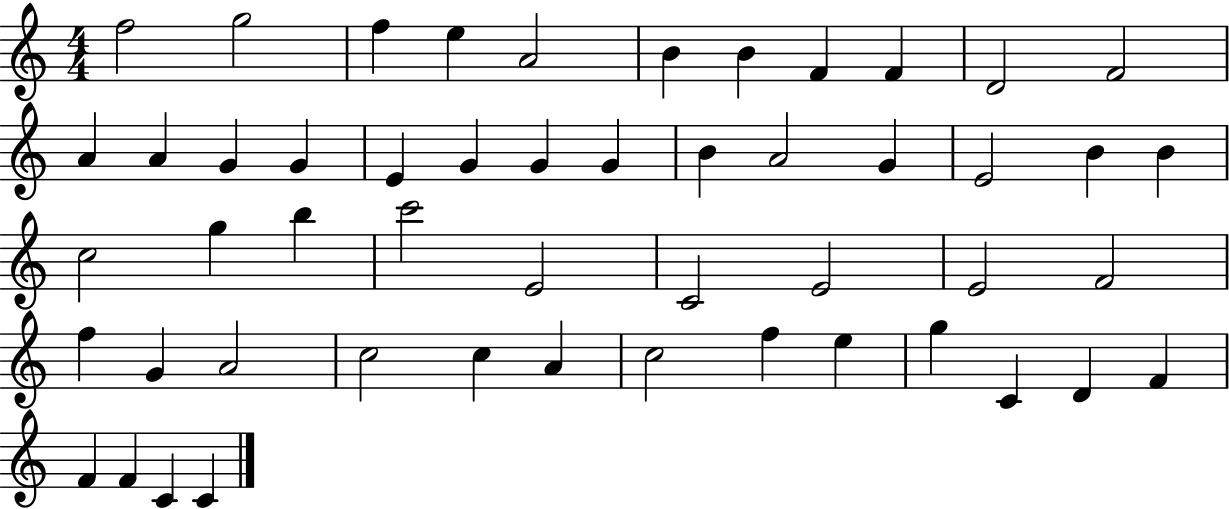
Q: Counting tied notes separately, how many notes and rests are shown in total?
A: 51